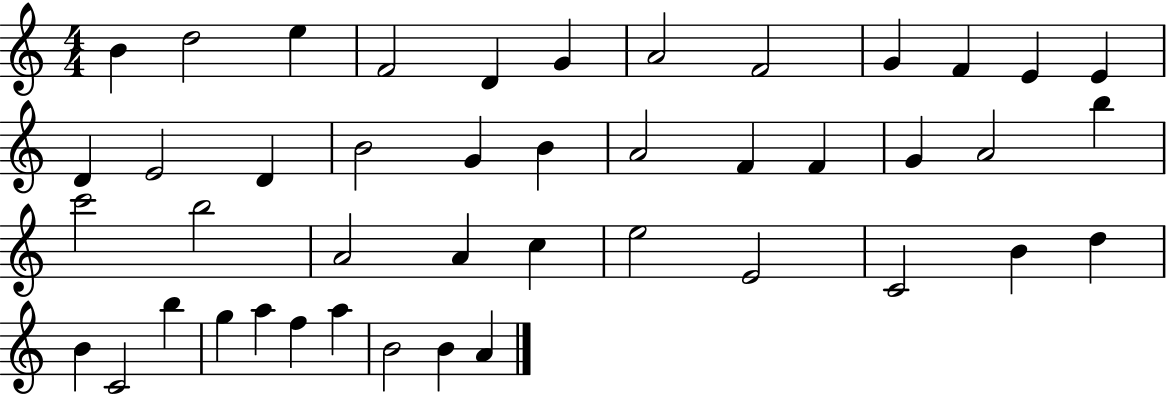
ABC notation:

X:1
T:
M:4/4
L:1/8
K:C
B2 d4 e2 | F4 D2 G2 | A4 F4 | G2 F2 E2 E2 |
D2 E4 D2 | B4 G2 B2 | A4 F2 F2 | G2 A4 b2 |
c'4 b4 | A4 A2 c2 | e4 E4 | C4 B2 d2 |
B2 C4 b2 | g2 a2 f2 a2 | B4 B2 A2 |]